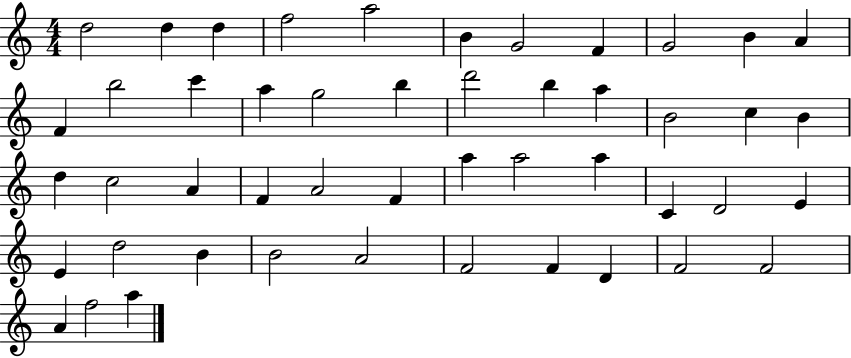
D5/h D5/q D5/q F5/h A5/h B4/q G4/h F4/q G4/h B4/q A4/q F4/q B5/h C6/q A5/q G5/h B5/q D6/h B5/q A5/q B4/h C5/q B4/q D5/q C5/h A4/q F4/q A4/h F4/q A5/q A5/h A5/q C4/q D4/h E4/q E4/q D5/h B4/q B4/h A4/h F4/h F4/q D4/q F4/h F4/h A4/q F5/h A5/q